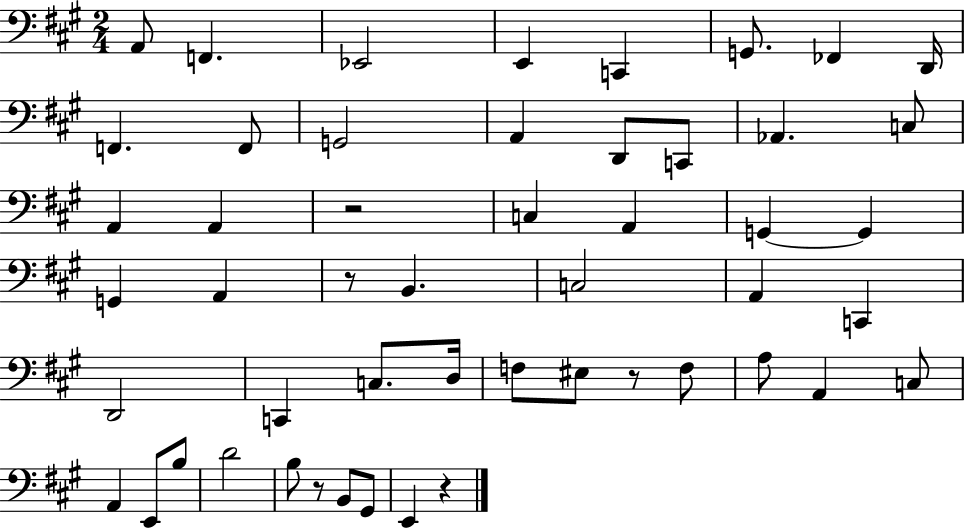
A2/e F2/q. Eb2/h E2/q C2/q G2/e. Fb2/q D2/s F2/q. F2/e G2/h A2/q D2/e C2/e Ab2/q. C3/e A2/q A2/q R/h C3/q A2/q G2/q G2/q G2/q A2/q R/e B2/q. C3/h A2/q C2/q D2/h C2/q C3/e. D3/s F3/e E#3/e R/e F3/e A3/e A2/q C3/e A2/q E2/e B3/e D4/h B3/e R/e B2/e G#2/e E2/q R/q